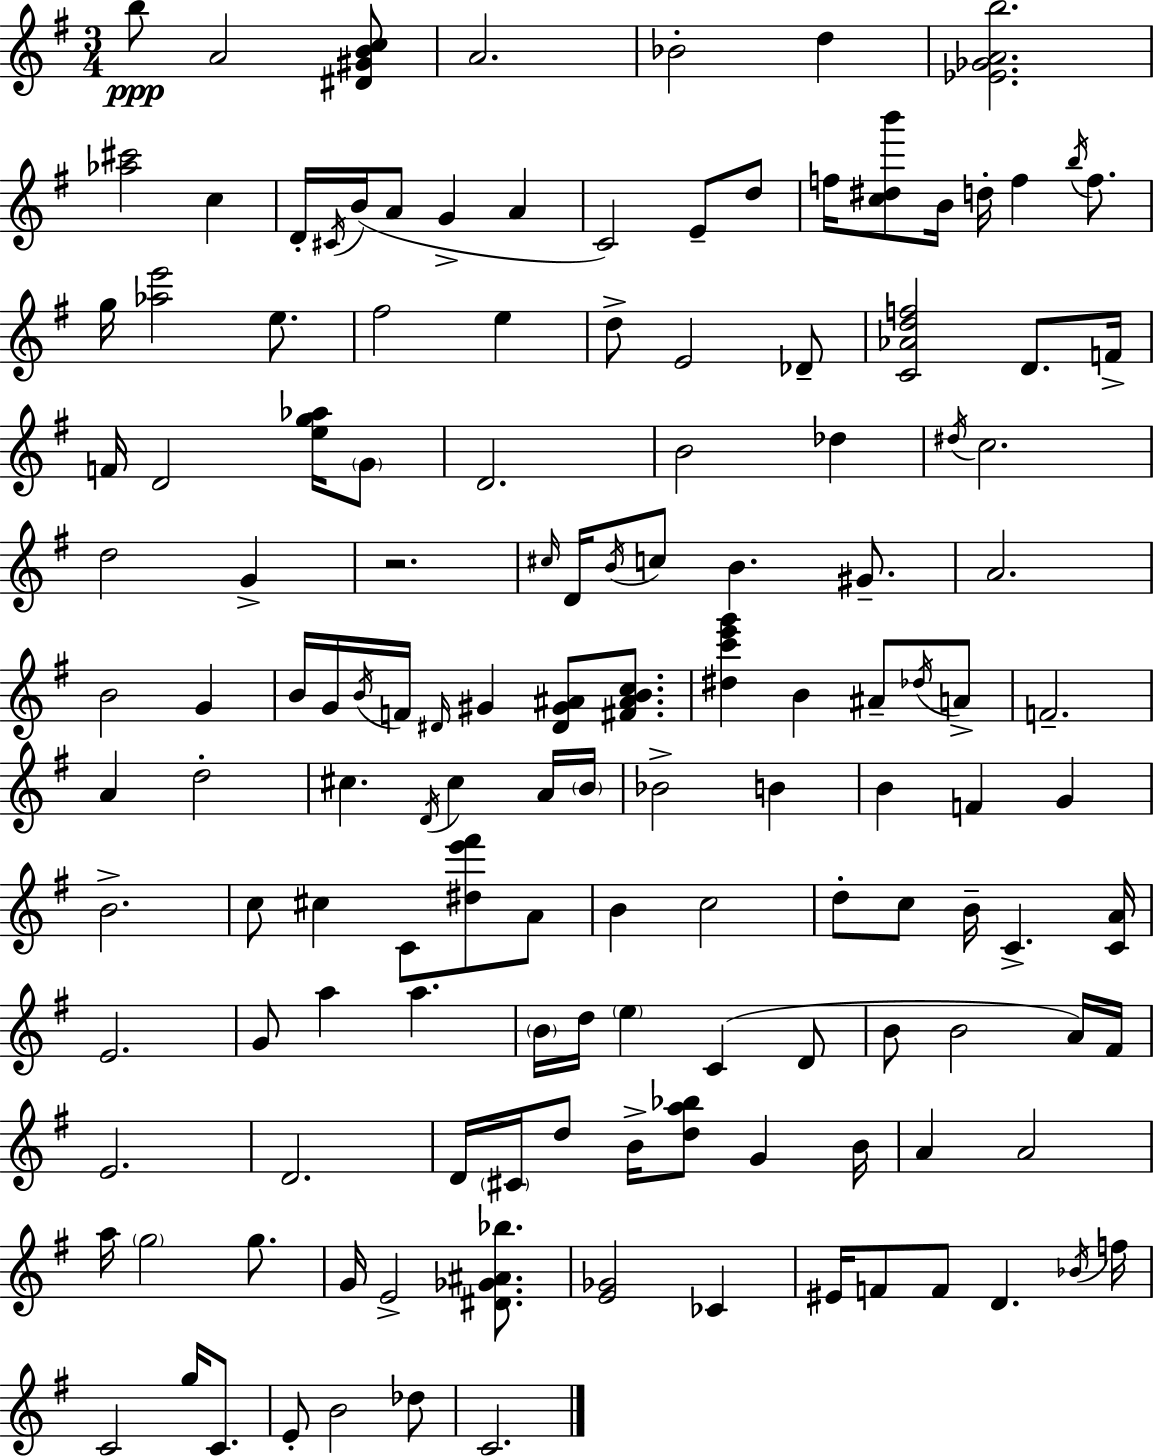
B5/e A4/h [D#4,G#4,B4,C5]/e A4/h. Bb4/h D5/q [Eb4,Gb4,A4,B5]/h. [Ab5,C#6]/h C5/q D4/s {C#4/s} B4/s A4/e G4/q A4/q C4/h E4/e D5/e F5/s [C5,D#5,B6]/e B4/s D5/s F5/q {B5/s} F5/e. G5/s [Ab5,E6]/h E5/e. F#5/h E5/q D5/e E4/h Db4/e [C4,Ab4,D5,F5]/h D4/e. F4/s F4/s D4/h [E5,G5,Ab5]/s G4/e D4/h. B4/h Db5/q {D#5/s} C5/h. D5/h G4/q R/h. {C#5/s} D4/s {B4/s} C5/e B4/q. G#4/e. A4/h. B4/h G4/q B4/s G4/s {B4/s} F4/s {D#4/s} G#4/q [D#4,G#4,A#4]/e [F#4,A#4,B4,C5]/e. [D#5,C6,E6,G6]/q B4/q A#4/e {Db5/s} A4/e F4/h. A4/q D5/h C#5/q. {D4/s} C#5/q A4/s B4/s Bb4/h B4/q B4/q F4/q G4/q B4/h. C5/e C#5/q C4/e [D#5,E6,F#6]/e A4/e B4/q C5/h D5/e C5/e B4/s C4/q. [C4,A4]/s E4/h. G4/e A5/q A5/q. B4/s D5/s E5/q C4/q D4/e B4/e B4/h A4/s F#4/s E4/h. D4/h. D4/s C#4/s D5/e B4/s [D5,A5,Bb5]/e G4/q B4/s A4/q A4/h A5/s G5/h G5/e. G4/s E4/h [D#4,Gb4,A#4,Bb5]/e. [E4,Gb4]/h Cb4/q E#4/s F4/e F4/e D4/q. {Bb4/s} F5/s C4/h G5/s C4/e. E4/e B4/h Db5/e C4/h.